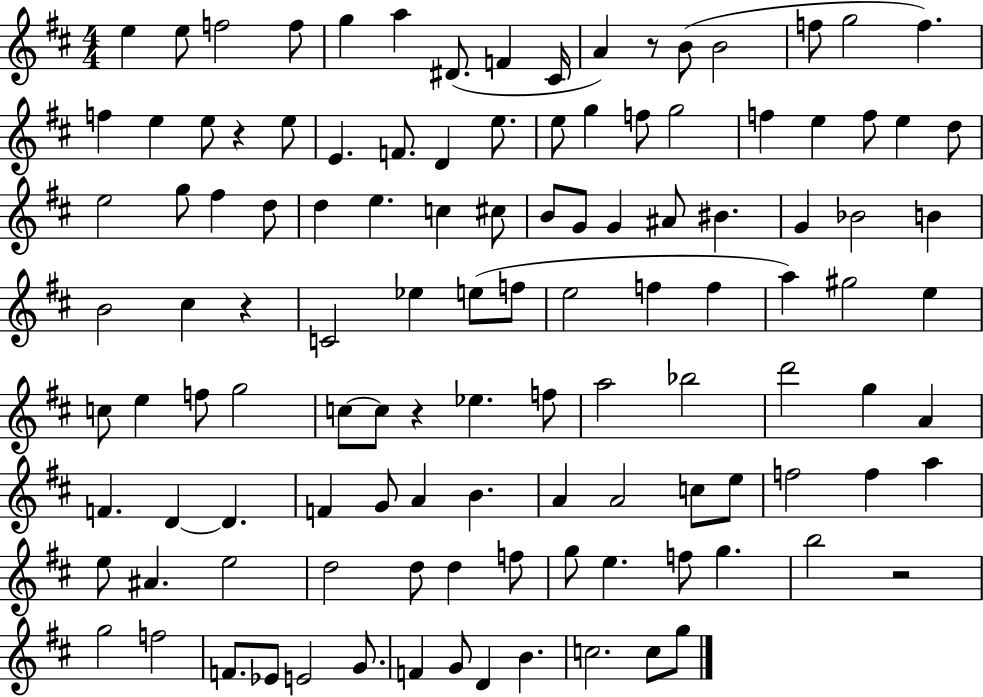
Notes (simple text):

E5/q E5/e F5/h F5/e G5/q A5/q D#4/e. F4/q C#4/s A4/q R/e B4/e B4/h F5/e G5/h F5/q. F5/q E5/q E5/e R/q E5/e E4/q. F4/e. D4/q E5/e. E5/e G5/q F5/e G5/h F5/q E5/q F5/e E5/q D5/e E5/h G5/e F#5/q D5/e D5/q E5/q. C5/q C#5/e B4/e G4/e G4/q A#4/e B#4/q. G4/q Bb4/h B4/q B4/h C#5/q R/q C4/h Eb5/q E5/e F5/e E5/h F5/q F5/q A5/q G#5/h E5/q C5/e E5/q F5/e G5/h C5/e C5/e R/q Eb5/q. F5/e A5/h Bb5/h D6/h G5/q A4/q F4/q. D4/q D4/q. F4/q G4/e A4/q B4/q. A4/q A4/h C5/e E5/e F5/h F5/q A5/q E5/e A#4/q. E5/h D5/h D5/e D5/q F5/e G5/e E5/q. F5/e G5/q. B5/h R/h G5/h F5/h F4/e. Eb4/e E4/h G4/e. F4/q G4/e D4/q B4/q. C5/h. C5/e G5/e